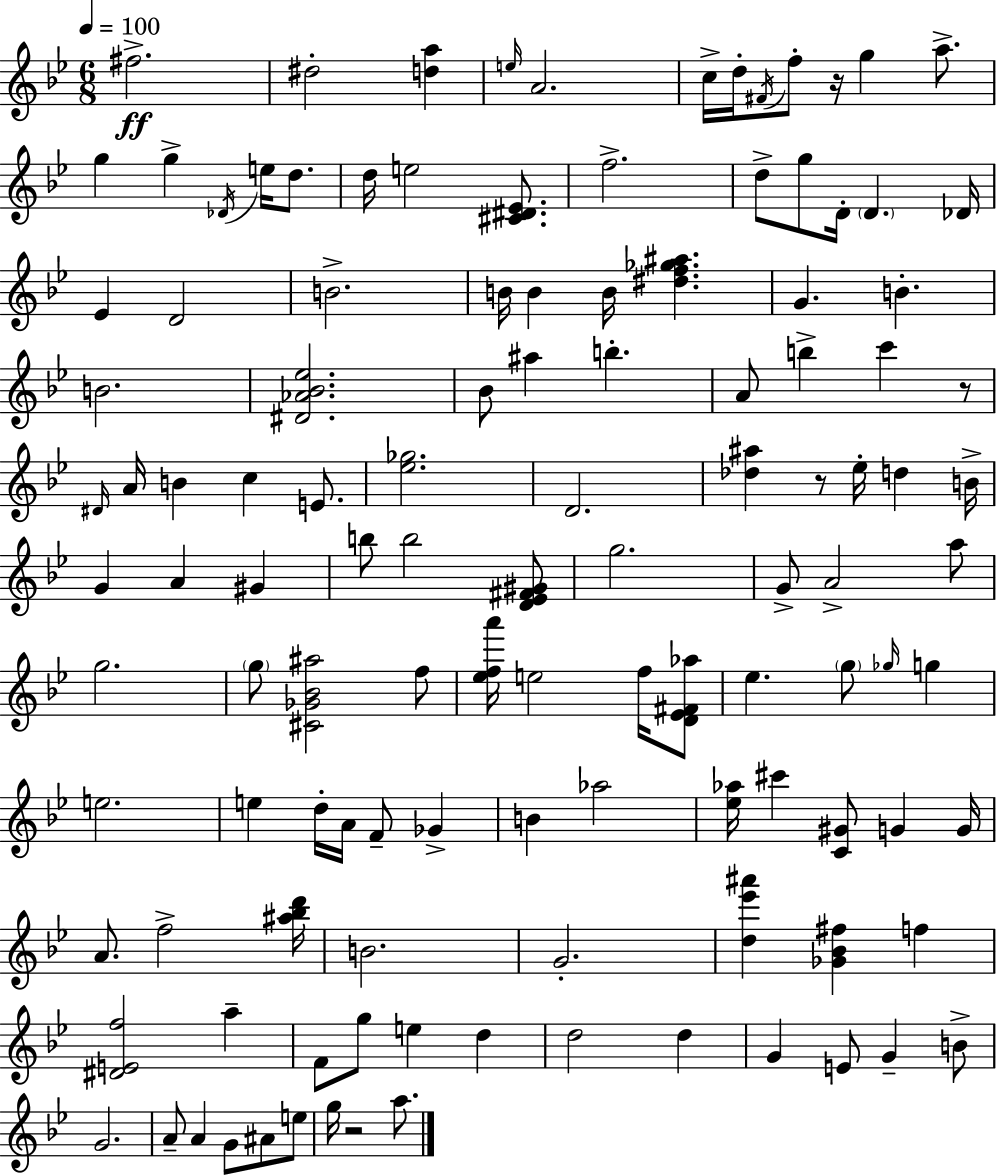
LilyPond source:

{
  \clef treble
  \numericTimeSignature
  \time 6/8
  \key g \minor
  \tempo 4 = 100
  fis''2.->\ff | dis''2-. <d'' a''>4 | \grace { e''16 } a'2. | c''16-> d''16-. \acciaccatura { fis'16 } f''8-. r16 g''4 a''8.-> | \break g''4 g''4-> \acciaccatura { des'16 } e''16 d''8. | d''16 e''2 <cis' dis' ees'>8. | f''2.-> | d''8-> g''8 d'16-. \parenthesize d'4. des'16 | \break ees'4 d'2 | b'2.-> | b'16 b'4 b'16 <dis'' f'' ges'' ais''>4. | g'4. b'4.-. | \break b'2. | <dis' aes' bes' ees''>2. | bes'8 ais''4 b''4.-. | a'8 b''4-> c'''4 r8 | \break \grace { dis'16 } a'16 b'4 c''4 e'8. | <ees'' ges''>2. | d'2. | <des'' ais''>4 r8 ees''16-. d''4 b'16-> | \break g'4 a'4 gis'4 | b''8 b''2 <d' ees' fis' gis'>8 | g''2. | g'8-> a'2-> a''8 | \break g''2. | \parenthesize g''8 <cis' ges' bes' ais''>2 f''8 | <ees'' f'' a'''>16 e''2 f''16 <d' ees' fis' aes''>8 | ees''4. \parenthesize g''8 \grace { ges''16 } g''4 | \break e''2. | e''4 d''16-. a'16 f'8-- ges'4-> | b'4 aes''2 | <ees'' aes''>16 cis'''4 <c' gis'>8 g'4 g'16 | \break a'8. f''2-> <ais'' bes'' d'''>16 | b'2. | g'2.-. | <d'' ees''' ais'''>4 <ges' bes' fis''>4 f''4 | \break <dis' e' f''>2 a''4-- | f'8 g''8 e''4 d''4 | d''2 d''4 | g'4 e'8 g'4-- b'8-> | \break g'2. | a'8-- a'4 g'8 ais'8 e''8 | g''16 r2 a''8. | \bar "|."
}